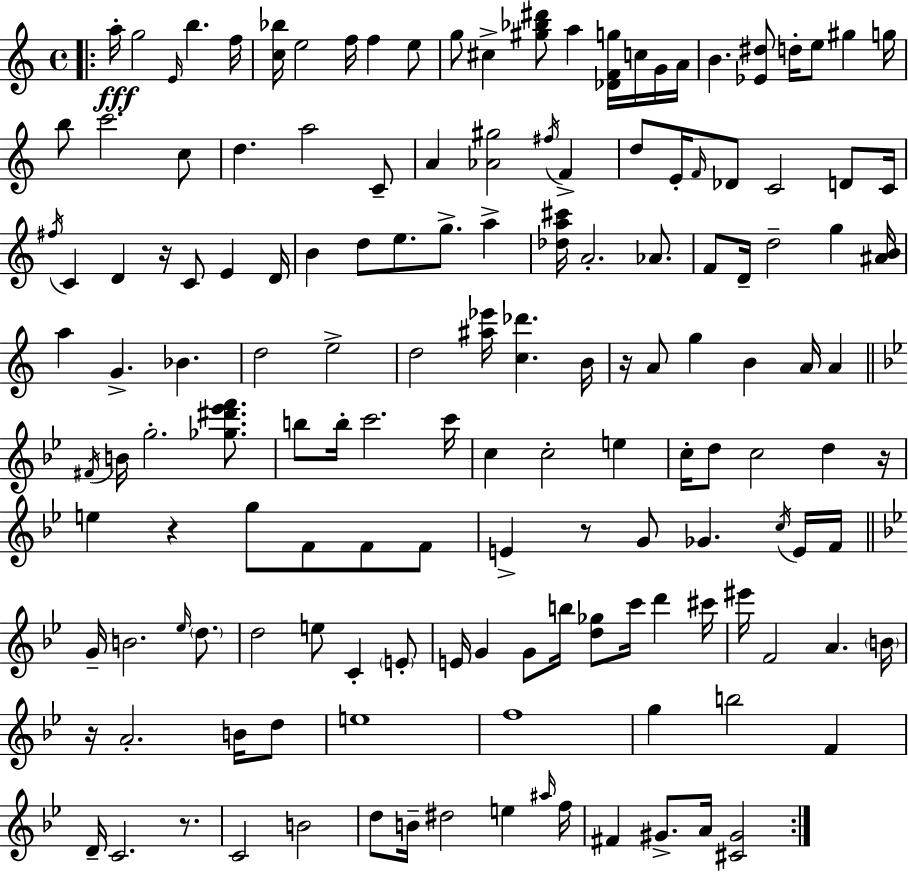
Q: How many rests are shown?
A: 7